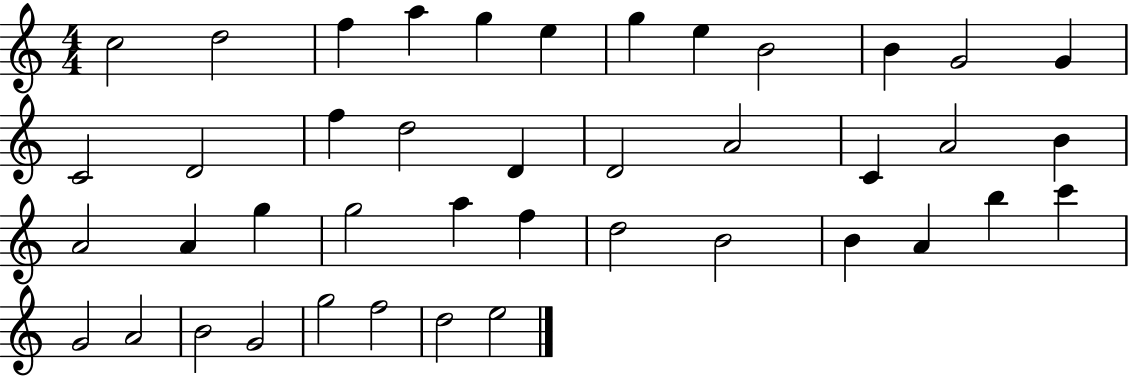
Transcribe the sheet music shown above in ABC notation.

X:1
T:
M:4/4
L:1/8
K:C
c4 d4 | f2 a2 g2 e2 | g2 e2 B4 | B2 G4 G2 |
C4 D4 | f2 d4 D2 | D4 A4 | C2 A4 B2 |
A4 A2 g2 | g4 a2 f2 | d4 B4 | B2 A2 b2 c'2 |
G4 A4 | B4 G4 | g4 f4 | d4 e4 |]